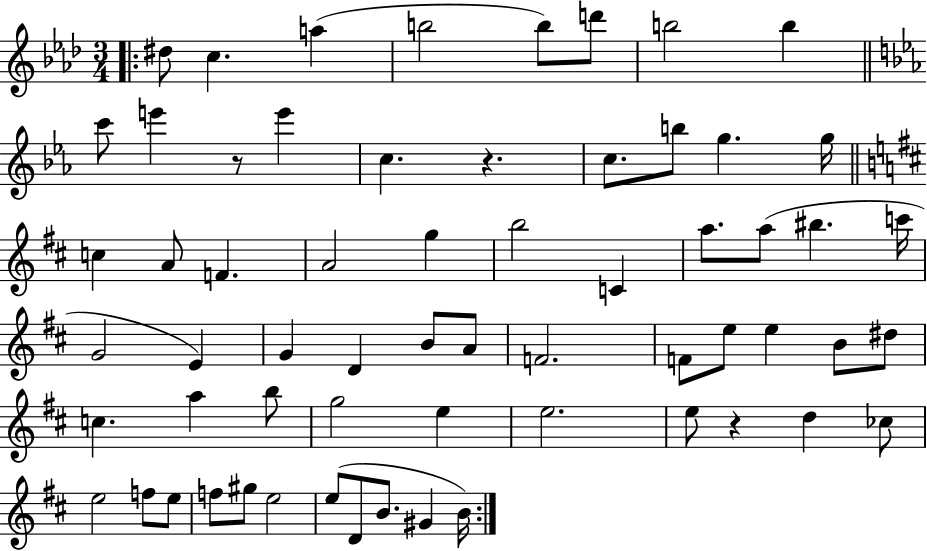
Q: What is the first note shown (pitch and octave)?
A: D#5